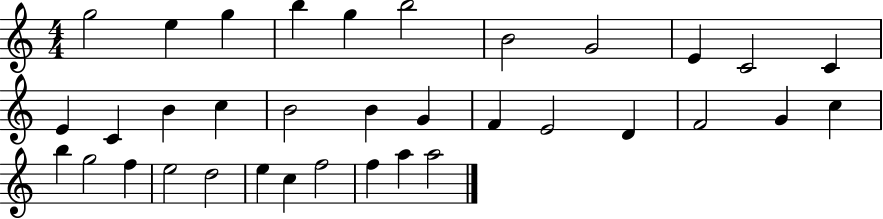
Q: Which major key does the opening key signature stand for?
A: C major